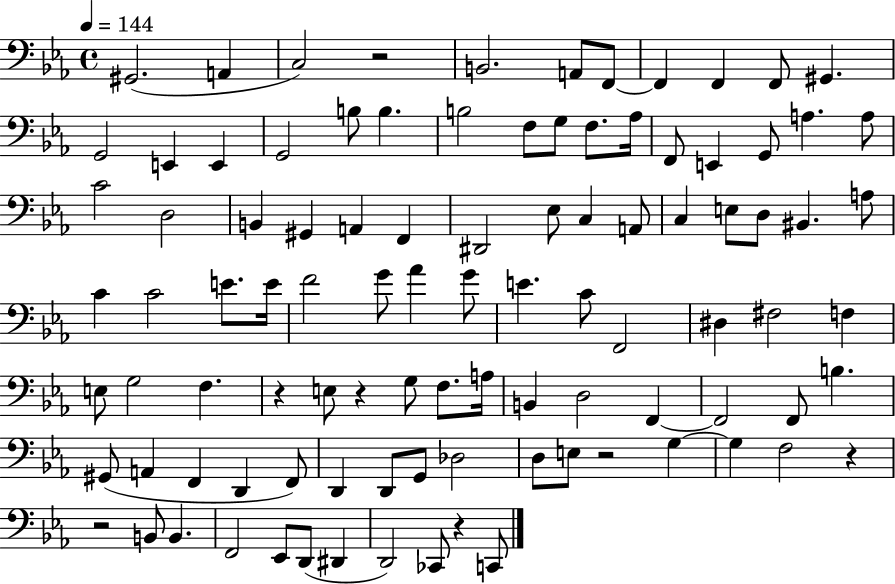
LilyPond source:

{
  \clef bass
  \time 4/4
  \defaultTimeSignature
  \key ees \major
  \tempo 4 = 144
  gis,2.( a,4 | c2) r2 | b,2. a,8 f,8~ | f,4 f,4 f,8 gis,4. | \break g,2 e,4 e,4 | g,2 b8 b4. | b2 f8 g8 f8. aes16 | f,8 e,4 g,8 a4. a8 | \break c'2 d2 | b,4 gis,4 a,4 f,4 | dis,2 ees8 c4 a,8 | c4 e8 d8 bis,4. a8 | \break c'4 c'2 e'8. e'16 | f'2 g'8 aes'4 g'8 | e'4. c'8 f,2 | dis4 fis2 f4 | \break e8 g2 f4. | r4 e8 r4 g8 f8. a16 | b,4 d2 f,4~ | f,2 f,8 b4. | \break gis,8( a,4 f,4 d,4 f,8) | d,4 d,8 g,8 des2 | d8 e8 r2 g4~ | g4 f2 r4 | \break r2 b,8 b,4. | f,2 ees,8 d,8( dis,4 | d,2) ces,8 r4 c,8 | \bar "|."
}